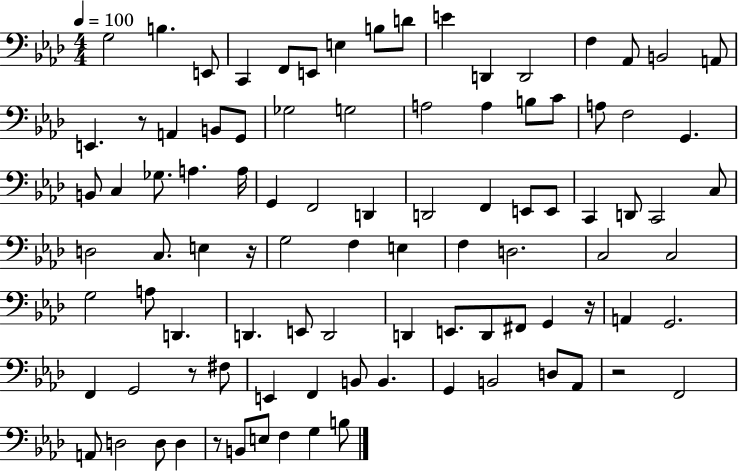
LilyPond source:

{
  \clef bass
  \numericTimeSignature
  \time 4/4
  \key aes \major
  \tempo 4 = 100
  g2 b4. e,8 | c,4 f,8 e,8 e4 b8 d'8 | e'4 d,4 d,2 | f4 aes,8 b,2 a,8 | \break e,4. r8 a,4 b,8 g,8 | ges2 g2 | a2 a4 b8 c'8 | a8 f2 g,4. | \break b,8 c4 ges8. a4. a16 | g,4 f,2 d,4 | d,2 f,4 e,8 e,8 | c,4 d,8 c,2 c8 | \break d2 c8. e4 r16 | g2 f4 e4 | f4 d2. | c2 c2 | \break g2 a8 d,4. | d,4. e,8 d,2 | d,4 e,8. d,8 fis,8 g,4 r16 | a,4 g,2. | \break f,4 g,2 r8 fis8 | e,4 f,4 b,8 b,4. | g,4 b,2 d8 aes,8 | r2 f,2 | \break a,8 d2 d8 d4 | r8 b,8 e8 f4 g4 b8 | \bar "|."
}